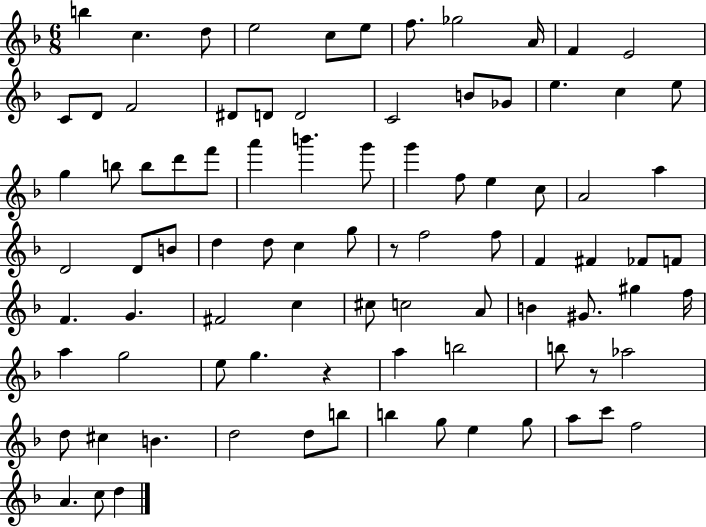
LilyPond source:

{
  \clef treble
  \numericTimeSignature
  \time 6/8
  \key f \major
  b''4 c''4. d''8 | e''2 c''8 e''8 | f''8. ges''2 a'16 | f'4 e'2 | \break c'8 d'8 f'2 | dis'8 d'8 d'2 | c'2 b'8 ges'8 | e''4. c''4 e''8 | \break g''4 b''8 b''8 d'''8 f'''8 | a'''4 b'''4. g'''8 | g'''4 f''8 e''4 c''8 | a'2 a''4 | \break d'2 d'8 b'8 | d''4 d''8 c''4 g''8 | r8 f''2 f''8 | f'4 fis'4 fes'8 f'8 | \break f'4. g'4. | fis'2 c''4 | cis''8 c''2 a'8 | b'4 gis'8. gis''4 f''16 | \break a''4 g''2 | e''8 g''4. r4 | a''4 b''2 | b''8 r8 aes''2 | \break d''8 cis''4 b'4. | d''2 d''8 b''8 | b''4 g''8 e''4 g''8 | a''8 c'''8 f''2 | \break a'4. c''8 d''4 | \bar "|."
}